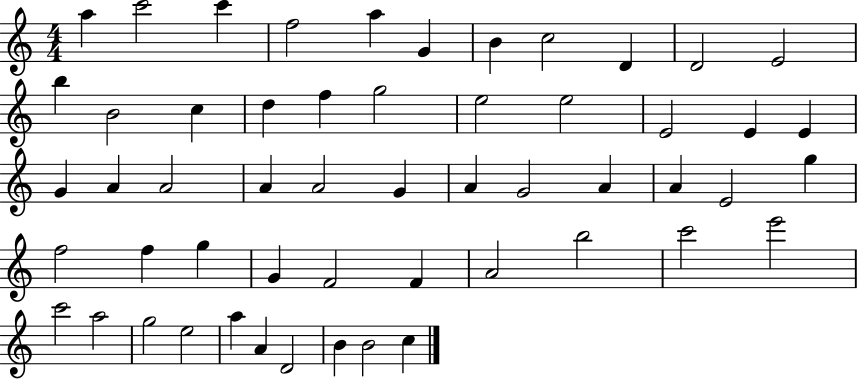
A5/q C6/h C6/q F5/h A5/q G4/q B4/q C5/h D4/q D4/h E4/h B5/q B4/h C5/q D5/q F5/q G5/h E5/h E5/h E4/h E4/q E4/q G4/q A4/q A4/h A4/q A4/h G4/q A4/q G4/h A4/q A4/q E4/h G5/q F5/h F5/q G5/q G4/q F4/h F4/q A4/h B5/h C6/h E6/h C6/h A5/h G5/h E5/h A5/q A4/q D4/h B4/q B4/h C5/q